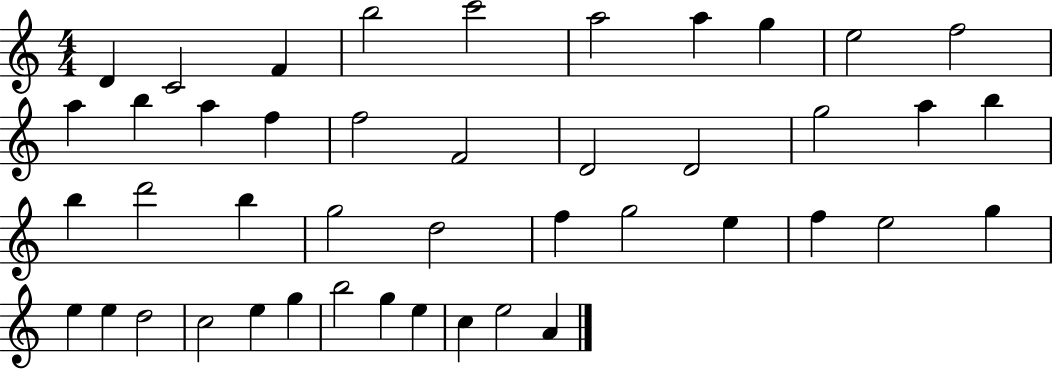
X:1
T:
M:4/4
L:1/8
K:C
D2 C4 F2 | b4 c'4 | a4 a2 g2 | e4 f4 |
a2 b2 a2 f2 | f4 F4 | D4 D4 | g4 a2 b2 |
b2 d'4 b2 | g4 d4 | f2 g4 e2 | f2 e4 g2 |
e2 e2 d4 | c4 e2 g2 | b4 g2 e2 | c2 e4 A2 |]